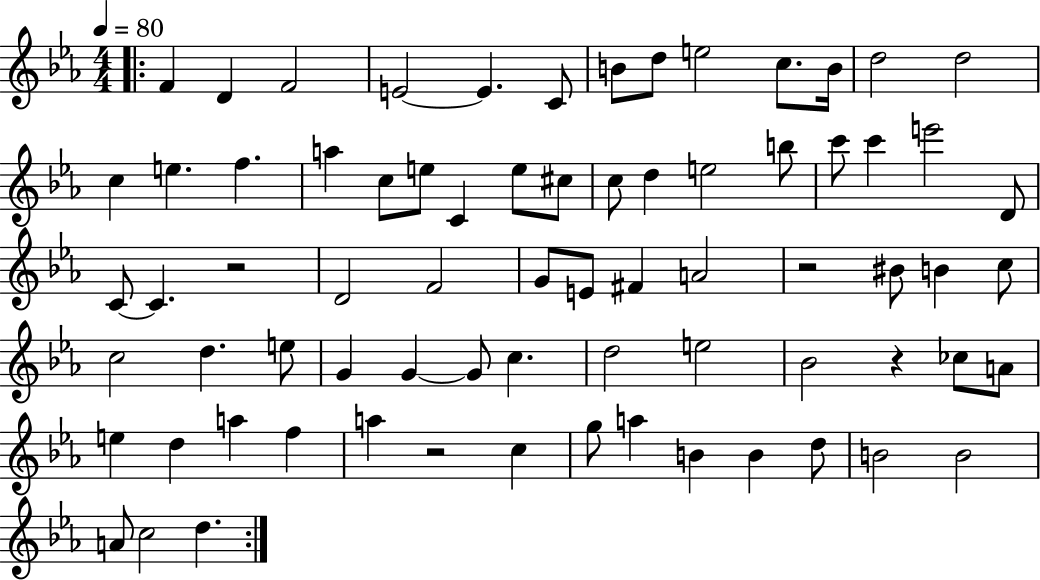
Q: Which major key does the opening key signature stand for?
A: Eb major